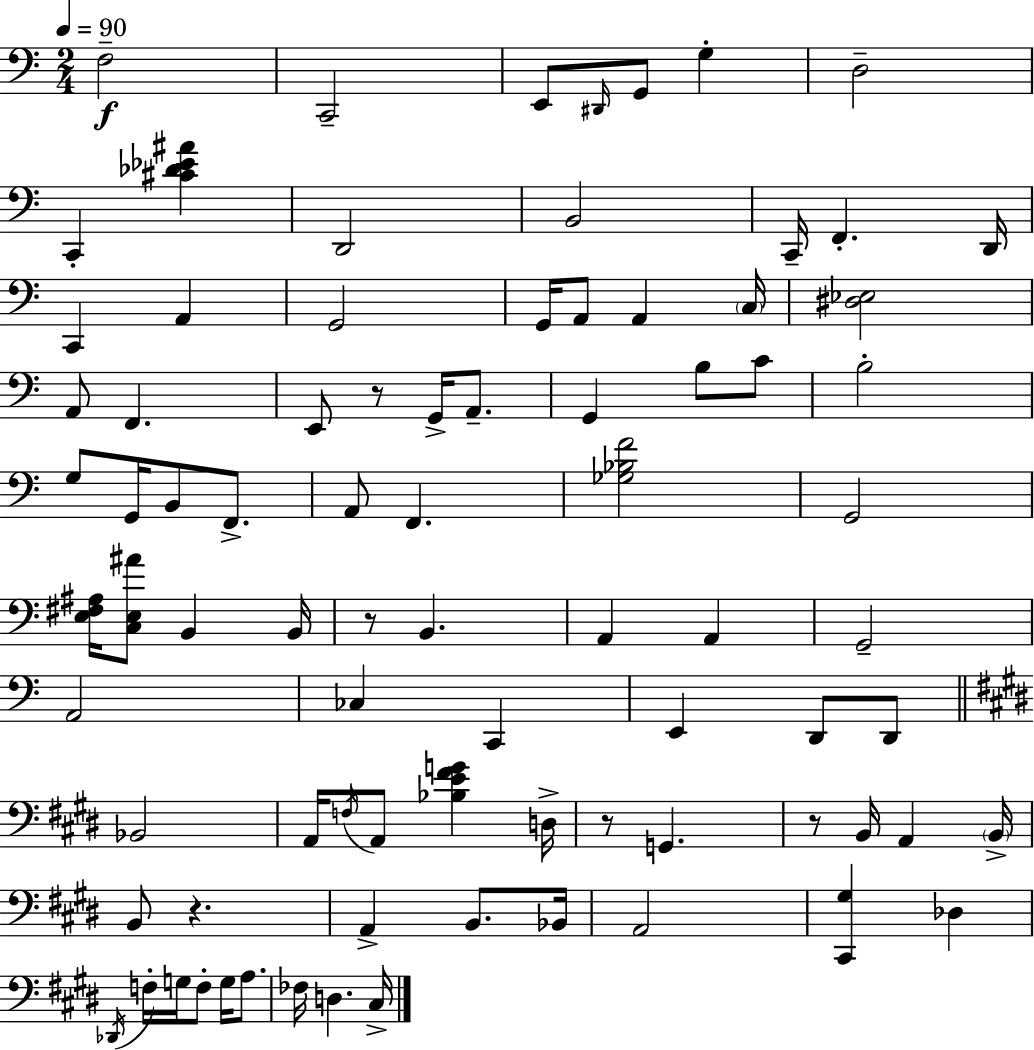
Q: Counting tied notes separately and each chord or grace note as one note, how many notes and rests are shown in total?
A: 84